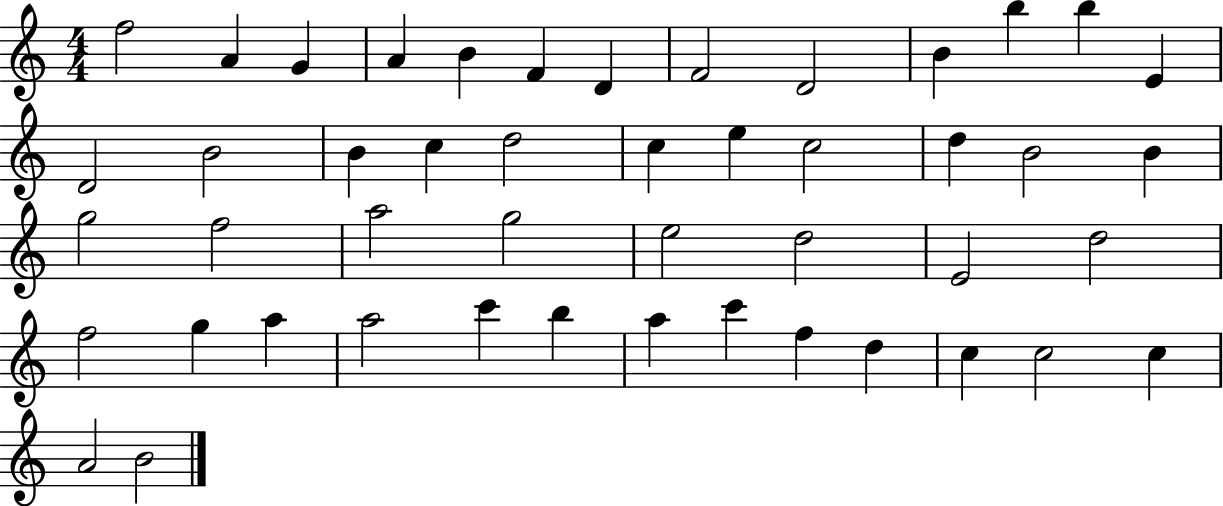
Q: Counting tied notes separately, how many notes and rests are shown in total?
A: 47